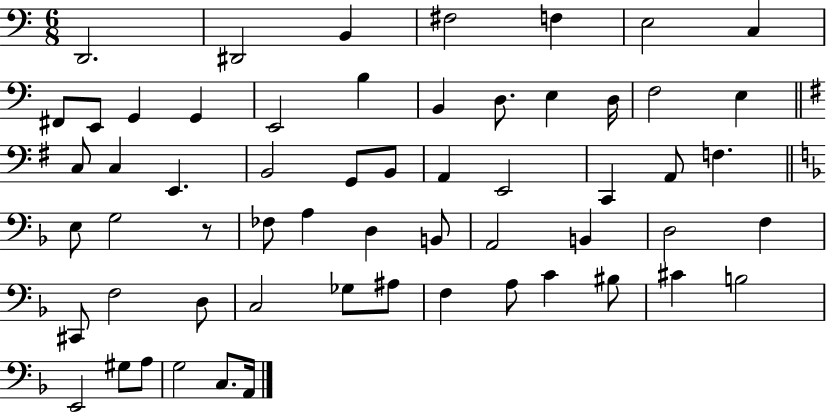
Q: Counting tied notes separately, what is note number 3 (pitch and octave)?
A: B2